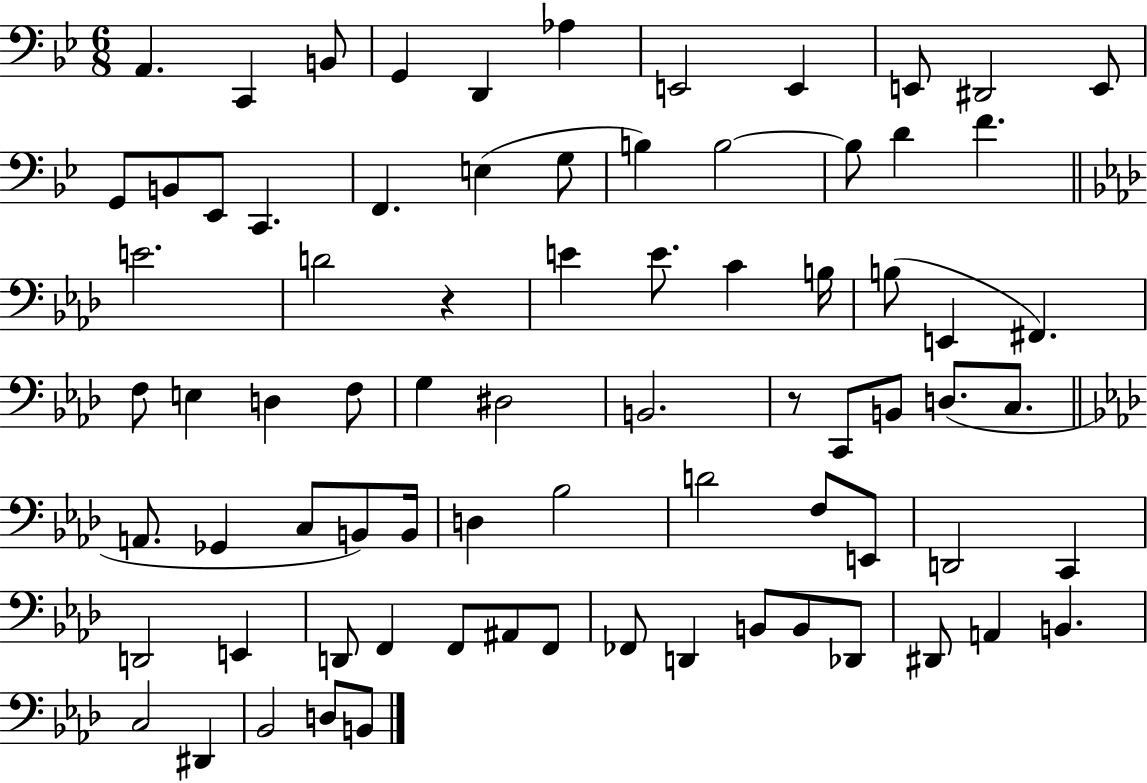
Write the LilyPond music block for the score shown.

{
  \clef bass
  \numericTimeSignature
  \time 6/8
  \key bes \major
  a,4. c,4 b,8 | g,4 d,4 aes4 | e,2 e,4 | e,8 dis,2 e,8 | \break g,8 b,8 ees,8 c,4. | f,4. e4( g8 | b4) b2~ | b8 d'4 f'4. | \break \bar "||" \break \key f \minor e'2. | d'2 r4 | e'4 e'8. c'4 b16 | b8( e,4 fis,4.) | \break f8 e4 d4 f8 | g4 dis2 | b,2. | r8 c,8 b,8 d8.( c8. | \break \bar "||" \break \key aes \major a,8. ges,4 c8 b,8) b,16 | d4 bes2 | d'2 f8 e,8 | d,2 c,4 | \break d,2 e,4 | d,8 f,4 f,8 ais,8 f,8 | fes,8 d,4 b,8 b,8 des,8 | dis,8 a,4 b,4. | \break c2 dis,4 | bes,2 d8 b,8 | \bar "|."
}